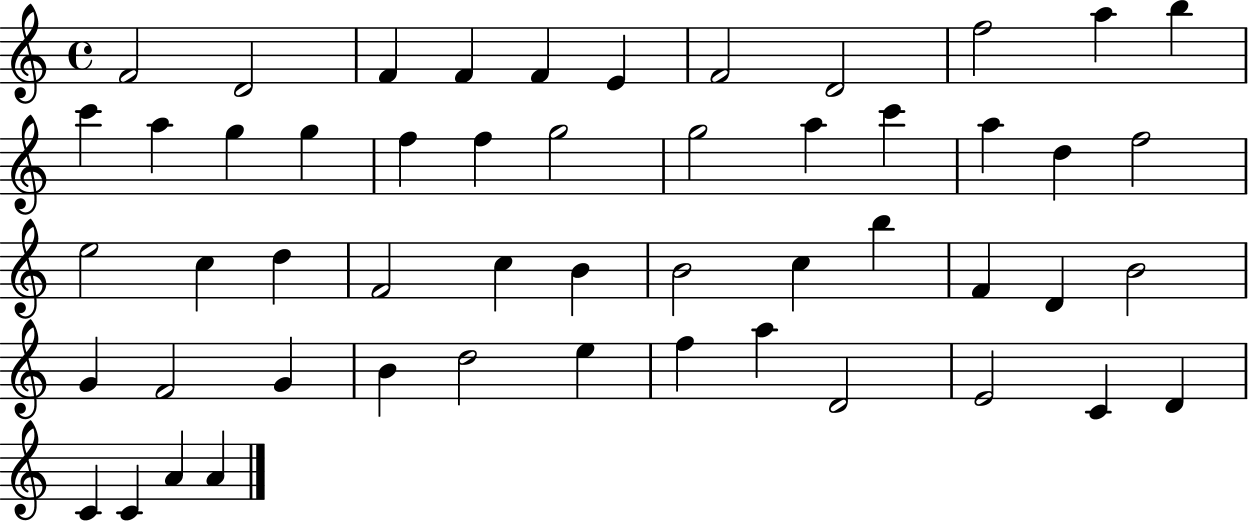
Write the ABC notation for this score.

X:1
T:
M:C
L:1/8
K:C
F4 D4 | F2 F2 F2 E2 | F4 D4 | f4 a2 b2 |
c'2 a2 g2 g2 | f2 f2 g4 | g4 a2 c'2 | a2 d2 f4 |
e4 c2 d2 | F4 c2 B2 | B4 c2 b2 | F2 D2 B4 |
G2 F4 G2 | B2 d4 e2 | f2 a2 D4 | E4 C2 D2 |
C2 C2 A2 A2 |]